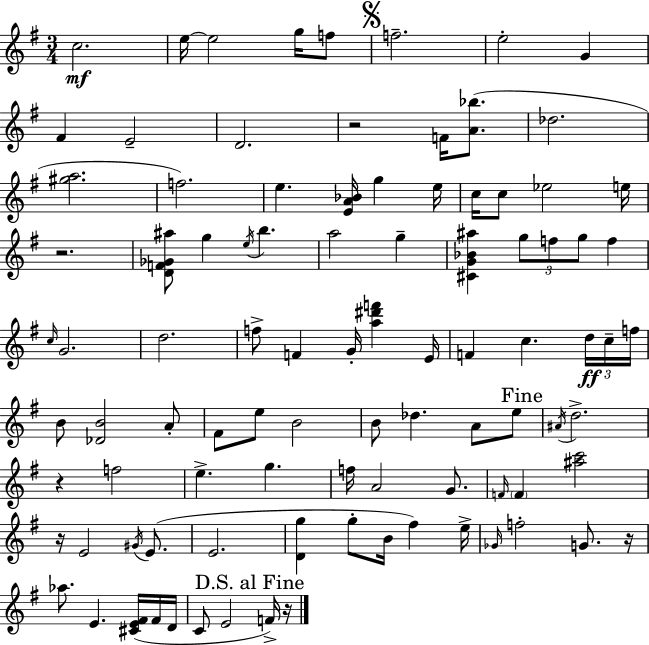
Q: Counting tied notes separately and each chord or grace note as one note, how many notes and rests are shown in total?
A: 95